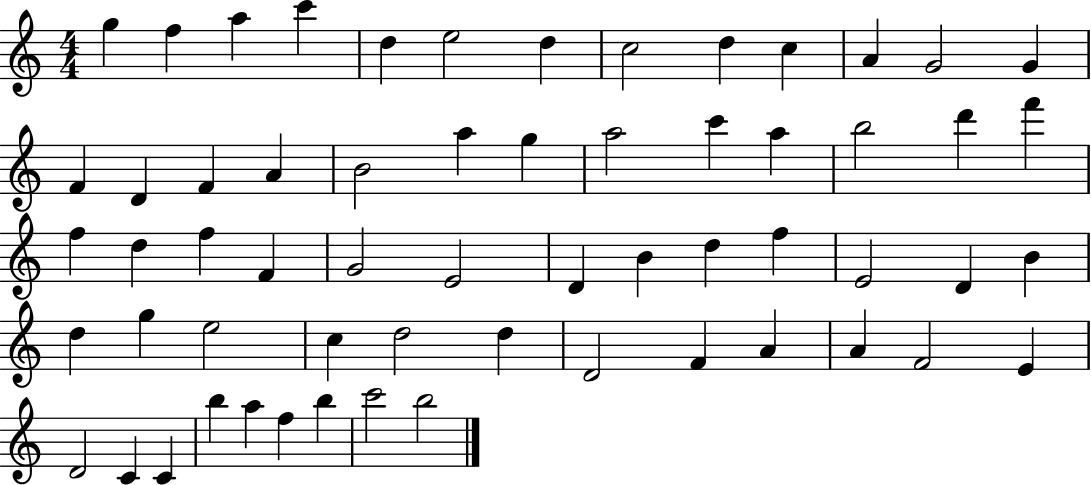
{
  \clef treble
  \numericTimeSignature
  \time 4/4
  \key c \major
  g''4 f''4 a''4 c'''4 | d''4 e''2 d''4 | c''2 d''4 c''4 | a'4 g'2 g'4 | \break f'4 d'4 f'4 a'4 | b'2 a''4 g''4 | a''2 c'''4 a''4 | b''2 d'''4 f'''4 | \break f''4 d''4 f''4 f'4 | g'2 e'2 | d'4 b'4 d''4 f''4 | e'2 d'4 b'4 | \break d''4 g''4 e''2 | c''4 d''2 d''4 | d'2 f'4 a'4 | a'4 f'2 e'4 | \break d'2 c'4 c'4 | b''4 a''4 f''4 b''4 | c'''2 b''2 | \bar "|."
}